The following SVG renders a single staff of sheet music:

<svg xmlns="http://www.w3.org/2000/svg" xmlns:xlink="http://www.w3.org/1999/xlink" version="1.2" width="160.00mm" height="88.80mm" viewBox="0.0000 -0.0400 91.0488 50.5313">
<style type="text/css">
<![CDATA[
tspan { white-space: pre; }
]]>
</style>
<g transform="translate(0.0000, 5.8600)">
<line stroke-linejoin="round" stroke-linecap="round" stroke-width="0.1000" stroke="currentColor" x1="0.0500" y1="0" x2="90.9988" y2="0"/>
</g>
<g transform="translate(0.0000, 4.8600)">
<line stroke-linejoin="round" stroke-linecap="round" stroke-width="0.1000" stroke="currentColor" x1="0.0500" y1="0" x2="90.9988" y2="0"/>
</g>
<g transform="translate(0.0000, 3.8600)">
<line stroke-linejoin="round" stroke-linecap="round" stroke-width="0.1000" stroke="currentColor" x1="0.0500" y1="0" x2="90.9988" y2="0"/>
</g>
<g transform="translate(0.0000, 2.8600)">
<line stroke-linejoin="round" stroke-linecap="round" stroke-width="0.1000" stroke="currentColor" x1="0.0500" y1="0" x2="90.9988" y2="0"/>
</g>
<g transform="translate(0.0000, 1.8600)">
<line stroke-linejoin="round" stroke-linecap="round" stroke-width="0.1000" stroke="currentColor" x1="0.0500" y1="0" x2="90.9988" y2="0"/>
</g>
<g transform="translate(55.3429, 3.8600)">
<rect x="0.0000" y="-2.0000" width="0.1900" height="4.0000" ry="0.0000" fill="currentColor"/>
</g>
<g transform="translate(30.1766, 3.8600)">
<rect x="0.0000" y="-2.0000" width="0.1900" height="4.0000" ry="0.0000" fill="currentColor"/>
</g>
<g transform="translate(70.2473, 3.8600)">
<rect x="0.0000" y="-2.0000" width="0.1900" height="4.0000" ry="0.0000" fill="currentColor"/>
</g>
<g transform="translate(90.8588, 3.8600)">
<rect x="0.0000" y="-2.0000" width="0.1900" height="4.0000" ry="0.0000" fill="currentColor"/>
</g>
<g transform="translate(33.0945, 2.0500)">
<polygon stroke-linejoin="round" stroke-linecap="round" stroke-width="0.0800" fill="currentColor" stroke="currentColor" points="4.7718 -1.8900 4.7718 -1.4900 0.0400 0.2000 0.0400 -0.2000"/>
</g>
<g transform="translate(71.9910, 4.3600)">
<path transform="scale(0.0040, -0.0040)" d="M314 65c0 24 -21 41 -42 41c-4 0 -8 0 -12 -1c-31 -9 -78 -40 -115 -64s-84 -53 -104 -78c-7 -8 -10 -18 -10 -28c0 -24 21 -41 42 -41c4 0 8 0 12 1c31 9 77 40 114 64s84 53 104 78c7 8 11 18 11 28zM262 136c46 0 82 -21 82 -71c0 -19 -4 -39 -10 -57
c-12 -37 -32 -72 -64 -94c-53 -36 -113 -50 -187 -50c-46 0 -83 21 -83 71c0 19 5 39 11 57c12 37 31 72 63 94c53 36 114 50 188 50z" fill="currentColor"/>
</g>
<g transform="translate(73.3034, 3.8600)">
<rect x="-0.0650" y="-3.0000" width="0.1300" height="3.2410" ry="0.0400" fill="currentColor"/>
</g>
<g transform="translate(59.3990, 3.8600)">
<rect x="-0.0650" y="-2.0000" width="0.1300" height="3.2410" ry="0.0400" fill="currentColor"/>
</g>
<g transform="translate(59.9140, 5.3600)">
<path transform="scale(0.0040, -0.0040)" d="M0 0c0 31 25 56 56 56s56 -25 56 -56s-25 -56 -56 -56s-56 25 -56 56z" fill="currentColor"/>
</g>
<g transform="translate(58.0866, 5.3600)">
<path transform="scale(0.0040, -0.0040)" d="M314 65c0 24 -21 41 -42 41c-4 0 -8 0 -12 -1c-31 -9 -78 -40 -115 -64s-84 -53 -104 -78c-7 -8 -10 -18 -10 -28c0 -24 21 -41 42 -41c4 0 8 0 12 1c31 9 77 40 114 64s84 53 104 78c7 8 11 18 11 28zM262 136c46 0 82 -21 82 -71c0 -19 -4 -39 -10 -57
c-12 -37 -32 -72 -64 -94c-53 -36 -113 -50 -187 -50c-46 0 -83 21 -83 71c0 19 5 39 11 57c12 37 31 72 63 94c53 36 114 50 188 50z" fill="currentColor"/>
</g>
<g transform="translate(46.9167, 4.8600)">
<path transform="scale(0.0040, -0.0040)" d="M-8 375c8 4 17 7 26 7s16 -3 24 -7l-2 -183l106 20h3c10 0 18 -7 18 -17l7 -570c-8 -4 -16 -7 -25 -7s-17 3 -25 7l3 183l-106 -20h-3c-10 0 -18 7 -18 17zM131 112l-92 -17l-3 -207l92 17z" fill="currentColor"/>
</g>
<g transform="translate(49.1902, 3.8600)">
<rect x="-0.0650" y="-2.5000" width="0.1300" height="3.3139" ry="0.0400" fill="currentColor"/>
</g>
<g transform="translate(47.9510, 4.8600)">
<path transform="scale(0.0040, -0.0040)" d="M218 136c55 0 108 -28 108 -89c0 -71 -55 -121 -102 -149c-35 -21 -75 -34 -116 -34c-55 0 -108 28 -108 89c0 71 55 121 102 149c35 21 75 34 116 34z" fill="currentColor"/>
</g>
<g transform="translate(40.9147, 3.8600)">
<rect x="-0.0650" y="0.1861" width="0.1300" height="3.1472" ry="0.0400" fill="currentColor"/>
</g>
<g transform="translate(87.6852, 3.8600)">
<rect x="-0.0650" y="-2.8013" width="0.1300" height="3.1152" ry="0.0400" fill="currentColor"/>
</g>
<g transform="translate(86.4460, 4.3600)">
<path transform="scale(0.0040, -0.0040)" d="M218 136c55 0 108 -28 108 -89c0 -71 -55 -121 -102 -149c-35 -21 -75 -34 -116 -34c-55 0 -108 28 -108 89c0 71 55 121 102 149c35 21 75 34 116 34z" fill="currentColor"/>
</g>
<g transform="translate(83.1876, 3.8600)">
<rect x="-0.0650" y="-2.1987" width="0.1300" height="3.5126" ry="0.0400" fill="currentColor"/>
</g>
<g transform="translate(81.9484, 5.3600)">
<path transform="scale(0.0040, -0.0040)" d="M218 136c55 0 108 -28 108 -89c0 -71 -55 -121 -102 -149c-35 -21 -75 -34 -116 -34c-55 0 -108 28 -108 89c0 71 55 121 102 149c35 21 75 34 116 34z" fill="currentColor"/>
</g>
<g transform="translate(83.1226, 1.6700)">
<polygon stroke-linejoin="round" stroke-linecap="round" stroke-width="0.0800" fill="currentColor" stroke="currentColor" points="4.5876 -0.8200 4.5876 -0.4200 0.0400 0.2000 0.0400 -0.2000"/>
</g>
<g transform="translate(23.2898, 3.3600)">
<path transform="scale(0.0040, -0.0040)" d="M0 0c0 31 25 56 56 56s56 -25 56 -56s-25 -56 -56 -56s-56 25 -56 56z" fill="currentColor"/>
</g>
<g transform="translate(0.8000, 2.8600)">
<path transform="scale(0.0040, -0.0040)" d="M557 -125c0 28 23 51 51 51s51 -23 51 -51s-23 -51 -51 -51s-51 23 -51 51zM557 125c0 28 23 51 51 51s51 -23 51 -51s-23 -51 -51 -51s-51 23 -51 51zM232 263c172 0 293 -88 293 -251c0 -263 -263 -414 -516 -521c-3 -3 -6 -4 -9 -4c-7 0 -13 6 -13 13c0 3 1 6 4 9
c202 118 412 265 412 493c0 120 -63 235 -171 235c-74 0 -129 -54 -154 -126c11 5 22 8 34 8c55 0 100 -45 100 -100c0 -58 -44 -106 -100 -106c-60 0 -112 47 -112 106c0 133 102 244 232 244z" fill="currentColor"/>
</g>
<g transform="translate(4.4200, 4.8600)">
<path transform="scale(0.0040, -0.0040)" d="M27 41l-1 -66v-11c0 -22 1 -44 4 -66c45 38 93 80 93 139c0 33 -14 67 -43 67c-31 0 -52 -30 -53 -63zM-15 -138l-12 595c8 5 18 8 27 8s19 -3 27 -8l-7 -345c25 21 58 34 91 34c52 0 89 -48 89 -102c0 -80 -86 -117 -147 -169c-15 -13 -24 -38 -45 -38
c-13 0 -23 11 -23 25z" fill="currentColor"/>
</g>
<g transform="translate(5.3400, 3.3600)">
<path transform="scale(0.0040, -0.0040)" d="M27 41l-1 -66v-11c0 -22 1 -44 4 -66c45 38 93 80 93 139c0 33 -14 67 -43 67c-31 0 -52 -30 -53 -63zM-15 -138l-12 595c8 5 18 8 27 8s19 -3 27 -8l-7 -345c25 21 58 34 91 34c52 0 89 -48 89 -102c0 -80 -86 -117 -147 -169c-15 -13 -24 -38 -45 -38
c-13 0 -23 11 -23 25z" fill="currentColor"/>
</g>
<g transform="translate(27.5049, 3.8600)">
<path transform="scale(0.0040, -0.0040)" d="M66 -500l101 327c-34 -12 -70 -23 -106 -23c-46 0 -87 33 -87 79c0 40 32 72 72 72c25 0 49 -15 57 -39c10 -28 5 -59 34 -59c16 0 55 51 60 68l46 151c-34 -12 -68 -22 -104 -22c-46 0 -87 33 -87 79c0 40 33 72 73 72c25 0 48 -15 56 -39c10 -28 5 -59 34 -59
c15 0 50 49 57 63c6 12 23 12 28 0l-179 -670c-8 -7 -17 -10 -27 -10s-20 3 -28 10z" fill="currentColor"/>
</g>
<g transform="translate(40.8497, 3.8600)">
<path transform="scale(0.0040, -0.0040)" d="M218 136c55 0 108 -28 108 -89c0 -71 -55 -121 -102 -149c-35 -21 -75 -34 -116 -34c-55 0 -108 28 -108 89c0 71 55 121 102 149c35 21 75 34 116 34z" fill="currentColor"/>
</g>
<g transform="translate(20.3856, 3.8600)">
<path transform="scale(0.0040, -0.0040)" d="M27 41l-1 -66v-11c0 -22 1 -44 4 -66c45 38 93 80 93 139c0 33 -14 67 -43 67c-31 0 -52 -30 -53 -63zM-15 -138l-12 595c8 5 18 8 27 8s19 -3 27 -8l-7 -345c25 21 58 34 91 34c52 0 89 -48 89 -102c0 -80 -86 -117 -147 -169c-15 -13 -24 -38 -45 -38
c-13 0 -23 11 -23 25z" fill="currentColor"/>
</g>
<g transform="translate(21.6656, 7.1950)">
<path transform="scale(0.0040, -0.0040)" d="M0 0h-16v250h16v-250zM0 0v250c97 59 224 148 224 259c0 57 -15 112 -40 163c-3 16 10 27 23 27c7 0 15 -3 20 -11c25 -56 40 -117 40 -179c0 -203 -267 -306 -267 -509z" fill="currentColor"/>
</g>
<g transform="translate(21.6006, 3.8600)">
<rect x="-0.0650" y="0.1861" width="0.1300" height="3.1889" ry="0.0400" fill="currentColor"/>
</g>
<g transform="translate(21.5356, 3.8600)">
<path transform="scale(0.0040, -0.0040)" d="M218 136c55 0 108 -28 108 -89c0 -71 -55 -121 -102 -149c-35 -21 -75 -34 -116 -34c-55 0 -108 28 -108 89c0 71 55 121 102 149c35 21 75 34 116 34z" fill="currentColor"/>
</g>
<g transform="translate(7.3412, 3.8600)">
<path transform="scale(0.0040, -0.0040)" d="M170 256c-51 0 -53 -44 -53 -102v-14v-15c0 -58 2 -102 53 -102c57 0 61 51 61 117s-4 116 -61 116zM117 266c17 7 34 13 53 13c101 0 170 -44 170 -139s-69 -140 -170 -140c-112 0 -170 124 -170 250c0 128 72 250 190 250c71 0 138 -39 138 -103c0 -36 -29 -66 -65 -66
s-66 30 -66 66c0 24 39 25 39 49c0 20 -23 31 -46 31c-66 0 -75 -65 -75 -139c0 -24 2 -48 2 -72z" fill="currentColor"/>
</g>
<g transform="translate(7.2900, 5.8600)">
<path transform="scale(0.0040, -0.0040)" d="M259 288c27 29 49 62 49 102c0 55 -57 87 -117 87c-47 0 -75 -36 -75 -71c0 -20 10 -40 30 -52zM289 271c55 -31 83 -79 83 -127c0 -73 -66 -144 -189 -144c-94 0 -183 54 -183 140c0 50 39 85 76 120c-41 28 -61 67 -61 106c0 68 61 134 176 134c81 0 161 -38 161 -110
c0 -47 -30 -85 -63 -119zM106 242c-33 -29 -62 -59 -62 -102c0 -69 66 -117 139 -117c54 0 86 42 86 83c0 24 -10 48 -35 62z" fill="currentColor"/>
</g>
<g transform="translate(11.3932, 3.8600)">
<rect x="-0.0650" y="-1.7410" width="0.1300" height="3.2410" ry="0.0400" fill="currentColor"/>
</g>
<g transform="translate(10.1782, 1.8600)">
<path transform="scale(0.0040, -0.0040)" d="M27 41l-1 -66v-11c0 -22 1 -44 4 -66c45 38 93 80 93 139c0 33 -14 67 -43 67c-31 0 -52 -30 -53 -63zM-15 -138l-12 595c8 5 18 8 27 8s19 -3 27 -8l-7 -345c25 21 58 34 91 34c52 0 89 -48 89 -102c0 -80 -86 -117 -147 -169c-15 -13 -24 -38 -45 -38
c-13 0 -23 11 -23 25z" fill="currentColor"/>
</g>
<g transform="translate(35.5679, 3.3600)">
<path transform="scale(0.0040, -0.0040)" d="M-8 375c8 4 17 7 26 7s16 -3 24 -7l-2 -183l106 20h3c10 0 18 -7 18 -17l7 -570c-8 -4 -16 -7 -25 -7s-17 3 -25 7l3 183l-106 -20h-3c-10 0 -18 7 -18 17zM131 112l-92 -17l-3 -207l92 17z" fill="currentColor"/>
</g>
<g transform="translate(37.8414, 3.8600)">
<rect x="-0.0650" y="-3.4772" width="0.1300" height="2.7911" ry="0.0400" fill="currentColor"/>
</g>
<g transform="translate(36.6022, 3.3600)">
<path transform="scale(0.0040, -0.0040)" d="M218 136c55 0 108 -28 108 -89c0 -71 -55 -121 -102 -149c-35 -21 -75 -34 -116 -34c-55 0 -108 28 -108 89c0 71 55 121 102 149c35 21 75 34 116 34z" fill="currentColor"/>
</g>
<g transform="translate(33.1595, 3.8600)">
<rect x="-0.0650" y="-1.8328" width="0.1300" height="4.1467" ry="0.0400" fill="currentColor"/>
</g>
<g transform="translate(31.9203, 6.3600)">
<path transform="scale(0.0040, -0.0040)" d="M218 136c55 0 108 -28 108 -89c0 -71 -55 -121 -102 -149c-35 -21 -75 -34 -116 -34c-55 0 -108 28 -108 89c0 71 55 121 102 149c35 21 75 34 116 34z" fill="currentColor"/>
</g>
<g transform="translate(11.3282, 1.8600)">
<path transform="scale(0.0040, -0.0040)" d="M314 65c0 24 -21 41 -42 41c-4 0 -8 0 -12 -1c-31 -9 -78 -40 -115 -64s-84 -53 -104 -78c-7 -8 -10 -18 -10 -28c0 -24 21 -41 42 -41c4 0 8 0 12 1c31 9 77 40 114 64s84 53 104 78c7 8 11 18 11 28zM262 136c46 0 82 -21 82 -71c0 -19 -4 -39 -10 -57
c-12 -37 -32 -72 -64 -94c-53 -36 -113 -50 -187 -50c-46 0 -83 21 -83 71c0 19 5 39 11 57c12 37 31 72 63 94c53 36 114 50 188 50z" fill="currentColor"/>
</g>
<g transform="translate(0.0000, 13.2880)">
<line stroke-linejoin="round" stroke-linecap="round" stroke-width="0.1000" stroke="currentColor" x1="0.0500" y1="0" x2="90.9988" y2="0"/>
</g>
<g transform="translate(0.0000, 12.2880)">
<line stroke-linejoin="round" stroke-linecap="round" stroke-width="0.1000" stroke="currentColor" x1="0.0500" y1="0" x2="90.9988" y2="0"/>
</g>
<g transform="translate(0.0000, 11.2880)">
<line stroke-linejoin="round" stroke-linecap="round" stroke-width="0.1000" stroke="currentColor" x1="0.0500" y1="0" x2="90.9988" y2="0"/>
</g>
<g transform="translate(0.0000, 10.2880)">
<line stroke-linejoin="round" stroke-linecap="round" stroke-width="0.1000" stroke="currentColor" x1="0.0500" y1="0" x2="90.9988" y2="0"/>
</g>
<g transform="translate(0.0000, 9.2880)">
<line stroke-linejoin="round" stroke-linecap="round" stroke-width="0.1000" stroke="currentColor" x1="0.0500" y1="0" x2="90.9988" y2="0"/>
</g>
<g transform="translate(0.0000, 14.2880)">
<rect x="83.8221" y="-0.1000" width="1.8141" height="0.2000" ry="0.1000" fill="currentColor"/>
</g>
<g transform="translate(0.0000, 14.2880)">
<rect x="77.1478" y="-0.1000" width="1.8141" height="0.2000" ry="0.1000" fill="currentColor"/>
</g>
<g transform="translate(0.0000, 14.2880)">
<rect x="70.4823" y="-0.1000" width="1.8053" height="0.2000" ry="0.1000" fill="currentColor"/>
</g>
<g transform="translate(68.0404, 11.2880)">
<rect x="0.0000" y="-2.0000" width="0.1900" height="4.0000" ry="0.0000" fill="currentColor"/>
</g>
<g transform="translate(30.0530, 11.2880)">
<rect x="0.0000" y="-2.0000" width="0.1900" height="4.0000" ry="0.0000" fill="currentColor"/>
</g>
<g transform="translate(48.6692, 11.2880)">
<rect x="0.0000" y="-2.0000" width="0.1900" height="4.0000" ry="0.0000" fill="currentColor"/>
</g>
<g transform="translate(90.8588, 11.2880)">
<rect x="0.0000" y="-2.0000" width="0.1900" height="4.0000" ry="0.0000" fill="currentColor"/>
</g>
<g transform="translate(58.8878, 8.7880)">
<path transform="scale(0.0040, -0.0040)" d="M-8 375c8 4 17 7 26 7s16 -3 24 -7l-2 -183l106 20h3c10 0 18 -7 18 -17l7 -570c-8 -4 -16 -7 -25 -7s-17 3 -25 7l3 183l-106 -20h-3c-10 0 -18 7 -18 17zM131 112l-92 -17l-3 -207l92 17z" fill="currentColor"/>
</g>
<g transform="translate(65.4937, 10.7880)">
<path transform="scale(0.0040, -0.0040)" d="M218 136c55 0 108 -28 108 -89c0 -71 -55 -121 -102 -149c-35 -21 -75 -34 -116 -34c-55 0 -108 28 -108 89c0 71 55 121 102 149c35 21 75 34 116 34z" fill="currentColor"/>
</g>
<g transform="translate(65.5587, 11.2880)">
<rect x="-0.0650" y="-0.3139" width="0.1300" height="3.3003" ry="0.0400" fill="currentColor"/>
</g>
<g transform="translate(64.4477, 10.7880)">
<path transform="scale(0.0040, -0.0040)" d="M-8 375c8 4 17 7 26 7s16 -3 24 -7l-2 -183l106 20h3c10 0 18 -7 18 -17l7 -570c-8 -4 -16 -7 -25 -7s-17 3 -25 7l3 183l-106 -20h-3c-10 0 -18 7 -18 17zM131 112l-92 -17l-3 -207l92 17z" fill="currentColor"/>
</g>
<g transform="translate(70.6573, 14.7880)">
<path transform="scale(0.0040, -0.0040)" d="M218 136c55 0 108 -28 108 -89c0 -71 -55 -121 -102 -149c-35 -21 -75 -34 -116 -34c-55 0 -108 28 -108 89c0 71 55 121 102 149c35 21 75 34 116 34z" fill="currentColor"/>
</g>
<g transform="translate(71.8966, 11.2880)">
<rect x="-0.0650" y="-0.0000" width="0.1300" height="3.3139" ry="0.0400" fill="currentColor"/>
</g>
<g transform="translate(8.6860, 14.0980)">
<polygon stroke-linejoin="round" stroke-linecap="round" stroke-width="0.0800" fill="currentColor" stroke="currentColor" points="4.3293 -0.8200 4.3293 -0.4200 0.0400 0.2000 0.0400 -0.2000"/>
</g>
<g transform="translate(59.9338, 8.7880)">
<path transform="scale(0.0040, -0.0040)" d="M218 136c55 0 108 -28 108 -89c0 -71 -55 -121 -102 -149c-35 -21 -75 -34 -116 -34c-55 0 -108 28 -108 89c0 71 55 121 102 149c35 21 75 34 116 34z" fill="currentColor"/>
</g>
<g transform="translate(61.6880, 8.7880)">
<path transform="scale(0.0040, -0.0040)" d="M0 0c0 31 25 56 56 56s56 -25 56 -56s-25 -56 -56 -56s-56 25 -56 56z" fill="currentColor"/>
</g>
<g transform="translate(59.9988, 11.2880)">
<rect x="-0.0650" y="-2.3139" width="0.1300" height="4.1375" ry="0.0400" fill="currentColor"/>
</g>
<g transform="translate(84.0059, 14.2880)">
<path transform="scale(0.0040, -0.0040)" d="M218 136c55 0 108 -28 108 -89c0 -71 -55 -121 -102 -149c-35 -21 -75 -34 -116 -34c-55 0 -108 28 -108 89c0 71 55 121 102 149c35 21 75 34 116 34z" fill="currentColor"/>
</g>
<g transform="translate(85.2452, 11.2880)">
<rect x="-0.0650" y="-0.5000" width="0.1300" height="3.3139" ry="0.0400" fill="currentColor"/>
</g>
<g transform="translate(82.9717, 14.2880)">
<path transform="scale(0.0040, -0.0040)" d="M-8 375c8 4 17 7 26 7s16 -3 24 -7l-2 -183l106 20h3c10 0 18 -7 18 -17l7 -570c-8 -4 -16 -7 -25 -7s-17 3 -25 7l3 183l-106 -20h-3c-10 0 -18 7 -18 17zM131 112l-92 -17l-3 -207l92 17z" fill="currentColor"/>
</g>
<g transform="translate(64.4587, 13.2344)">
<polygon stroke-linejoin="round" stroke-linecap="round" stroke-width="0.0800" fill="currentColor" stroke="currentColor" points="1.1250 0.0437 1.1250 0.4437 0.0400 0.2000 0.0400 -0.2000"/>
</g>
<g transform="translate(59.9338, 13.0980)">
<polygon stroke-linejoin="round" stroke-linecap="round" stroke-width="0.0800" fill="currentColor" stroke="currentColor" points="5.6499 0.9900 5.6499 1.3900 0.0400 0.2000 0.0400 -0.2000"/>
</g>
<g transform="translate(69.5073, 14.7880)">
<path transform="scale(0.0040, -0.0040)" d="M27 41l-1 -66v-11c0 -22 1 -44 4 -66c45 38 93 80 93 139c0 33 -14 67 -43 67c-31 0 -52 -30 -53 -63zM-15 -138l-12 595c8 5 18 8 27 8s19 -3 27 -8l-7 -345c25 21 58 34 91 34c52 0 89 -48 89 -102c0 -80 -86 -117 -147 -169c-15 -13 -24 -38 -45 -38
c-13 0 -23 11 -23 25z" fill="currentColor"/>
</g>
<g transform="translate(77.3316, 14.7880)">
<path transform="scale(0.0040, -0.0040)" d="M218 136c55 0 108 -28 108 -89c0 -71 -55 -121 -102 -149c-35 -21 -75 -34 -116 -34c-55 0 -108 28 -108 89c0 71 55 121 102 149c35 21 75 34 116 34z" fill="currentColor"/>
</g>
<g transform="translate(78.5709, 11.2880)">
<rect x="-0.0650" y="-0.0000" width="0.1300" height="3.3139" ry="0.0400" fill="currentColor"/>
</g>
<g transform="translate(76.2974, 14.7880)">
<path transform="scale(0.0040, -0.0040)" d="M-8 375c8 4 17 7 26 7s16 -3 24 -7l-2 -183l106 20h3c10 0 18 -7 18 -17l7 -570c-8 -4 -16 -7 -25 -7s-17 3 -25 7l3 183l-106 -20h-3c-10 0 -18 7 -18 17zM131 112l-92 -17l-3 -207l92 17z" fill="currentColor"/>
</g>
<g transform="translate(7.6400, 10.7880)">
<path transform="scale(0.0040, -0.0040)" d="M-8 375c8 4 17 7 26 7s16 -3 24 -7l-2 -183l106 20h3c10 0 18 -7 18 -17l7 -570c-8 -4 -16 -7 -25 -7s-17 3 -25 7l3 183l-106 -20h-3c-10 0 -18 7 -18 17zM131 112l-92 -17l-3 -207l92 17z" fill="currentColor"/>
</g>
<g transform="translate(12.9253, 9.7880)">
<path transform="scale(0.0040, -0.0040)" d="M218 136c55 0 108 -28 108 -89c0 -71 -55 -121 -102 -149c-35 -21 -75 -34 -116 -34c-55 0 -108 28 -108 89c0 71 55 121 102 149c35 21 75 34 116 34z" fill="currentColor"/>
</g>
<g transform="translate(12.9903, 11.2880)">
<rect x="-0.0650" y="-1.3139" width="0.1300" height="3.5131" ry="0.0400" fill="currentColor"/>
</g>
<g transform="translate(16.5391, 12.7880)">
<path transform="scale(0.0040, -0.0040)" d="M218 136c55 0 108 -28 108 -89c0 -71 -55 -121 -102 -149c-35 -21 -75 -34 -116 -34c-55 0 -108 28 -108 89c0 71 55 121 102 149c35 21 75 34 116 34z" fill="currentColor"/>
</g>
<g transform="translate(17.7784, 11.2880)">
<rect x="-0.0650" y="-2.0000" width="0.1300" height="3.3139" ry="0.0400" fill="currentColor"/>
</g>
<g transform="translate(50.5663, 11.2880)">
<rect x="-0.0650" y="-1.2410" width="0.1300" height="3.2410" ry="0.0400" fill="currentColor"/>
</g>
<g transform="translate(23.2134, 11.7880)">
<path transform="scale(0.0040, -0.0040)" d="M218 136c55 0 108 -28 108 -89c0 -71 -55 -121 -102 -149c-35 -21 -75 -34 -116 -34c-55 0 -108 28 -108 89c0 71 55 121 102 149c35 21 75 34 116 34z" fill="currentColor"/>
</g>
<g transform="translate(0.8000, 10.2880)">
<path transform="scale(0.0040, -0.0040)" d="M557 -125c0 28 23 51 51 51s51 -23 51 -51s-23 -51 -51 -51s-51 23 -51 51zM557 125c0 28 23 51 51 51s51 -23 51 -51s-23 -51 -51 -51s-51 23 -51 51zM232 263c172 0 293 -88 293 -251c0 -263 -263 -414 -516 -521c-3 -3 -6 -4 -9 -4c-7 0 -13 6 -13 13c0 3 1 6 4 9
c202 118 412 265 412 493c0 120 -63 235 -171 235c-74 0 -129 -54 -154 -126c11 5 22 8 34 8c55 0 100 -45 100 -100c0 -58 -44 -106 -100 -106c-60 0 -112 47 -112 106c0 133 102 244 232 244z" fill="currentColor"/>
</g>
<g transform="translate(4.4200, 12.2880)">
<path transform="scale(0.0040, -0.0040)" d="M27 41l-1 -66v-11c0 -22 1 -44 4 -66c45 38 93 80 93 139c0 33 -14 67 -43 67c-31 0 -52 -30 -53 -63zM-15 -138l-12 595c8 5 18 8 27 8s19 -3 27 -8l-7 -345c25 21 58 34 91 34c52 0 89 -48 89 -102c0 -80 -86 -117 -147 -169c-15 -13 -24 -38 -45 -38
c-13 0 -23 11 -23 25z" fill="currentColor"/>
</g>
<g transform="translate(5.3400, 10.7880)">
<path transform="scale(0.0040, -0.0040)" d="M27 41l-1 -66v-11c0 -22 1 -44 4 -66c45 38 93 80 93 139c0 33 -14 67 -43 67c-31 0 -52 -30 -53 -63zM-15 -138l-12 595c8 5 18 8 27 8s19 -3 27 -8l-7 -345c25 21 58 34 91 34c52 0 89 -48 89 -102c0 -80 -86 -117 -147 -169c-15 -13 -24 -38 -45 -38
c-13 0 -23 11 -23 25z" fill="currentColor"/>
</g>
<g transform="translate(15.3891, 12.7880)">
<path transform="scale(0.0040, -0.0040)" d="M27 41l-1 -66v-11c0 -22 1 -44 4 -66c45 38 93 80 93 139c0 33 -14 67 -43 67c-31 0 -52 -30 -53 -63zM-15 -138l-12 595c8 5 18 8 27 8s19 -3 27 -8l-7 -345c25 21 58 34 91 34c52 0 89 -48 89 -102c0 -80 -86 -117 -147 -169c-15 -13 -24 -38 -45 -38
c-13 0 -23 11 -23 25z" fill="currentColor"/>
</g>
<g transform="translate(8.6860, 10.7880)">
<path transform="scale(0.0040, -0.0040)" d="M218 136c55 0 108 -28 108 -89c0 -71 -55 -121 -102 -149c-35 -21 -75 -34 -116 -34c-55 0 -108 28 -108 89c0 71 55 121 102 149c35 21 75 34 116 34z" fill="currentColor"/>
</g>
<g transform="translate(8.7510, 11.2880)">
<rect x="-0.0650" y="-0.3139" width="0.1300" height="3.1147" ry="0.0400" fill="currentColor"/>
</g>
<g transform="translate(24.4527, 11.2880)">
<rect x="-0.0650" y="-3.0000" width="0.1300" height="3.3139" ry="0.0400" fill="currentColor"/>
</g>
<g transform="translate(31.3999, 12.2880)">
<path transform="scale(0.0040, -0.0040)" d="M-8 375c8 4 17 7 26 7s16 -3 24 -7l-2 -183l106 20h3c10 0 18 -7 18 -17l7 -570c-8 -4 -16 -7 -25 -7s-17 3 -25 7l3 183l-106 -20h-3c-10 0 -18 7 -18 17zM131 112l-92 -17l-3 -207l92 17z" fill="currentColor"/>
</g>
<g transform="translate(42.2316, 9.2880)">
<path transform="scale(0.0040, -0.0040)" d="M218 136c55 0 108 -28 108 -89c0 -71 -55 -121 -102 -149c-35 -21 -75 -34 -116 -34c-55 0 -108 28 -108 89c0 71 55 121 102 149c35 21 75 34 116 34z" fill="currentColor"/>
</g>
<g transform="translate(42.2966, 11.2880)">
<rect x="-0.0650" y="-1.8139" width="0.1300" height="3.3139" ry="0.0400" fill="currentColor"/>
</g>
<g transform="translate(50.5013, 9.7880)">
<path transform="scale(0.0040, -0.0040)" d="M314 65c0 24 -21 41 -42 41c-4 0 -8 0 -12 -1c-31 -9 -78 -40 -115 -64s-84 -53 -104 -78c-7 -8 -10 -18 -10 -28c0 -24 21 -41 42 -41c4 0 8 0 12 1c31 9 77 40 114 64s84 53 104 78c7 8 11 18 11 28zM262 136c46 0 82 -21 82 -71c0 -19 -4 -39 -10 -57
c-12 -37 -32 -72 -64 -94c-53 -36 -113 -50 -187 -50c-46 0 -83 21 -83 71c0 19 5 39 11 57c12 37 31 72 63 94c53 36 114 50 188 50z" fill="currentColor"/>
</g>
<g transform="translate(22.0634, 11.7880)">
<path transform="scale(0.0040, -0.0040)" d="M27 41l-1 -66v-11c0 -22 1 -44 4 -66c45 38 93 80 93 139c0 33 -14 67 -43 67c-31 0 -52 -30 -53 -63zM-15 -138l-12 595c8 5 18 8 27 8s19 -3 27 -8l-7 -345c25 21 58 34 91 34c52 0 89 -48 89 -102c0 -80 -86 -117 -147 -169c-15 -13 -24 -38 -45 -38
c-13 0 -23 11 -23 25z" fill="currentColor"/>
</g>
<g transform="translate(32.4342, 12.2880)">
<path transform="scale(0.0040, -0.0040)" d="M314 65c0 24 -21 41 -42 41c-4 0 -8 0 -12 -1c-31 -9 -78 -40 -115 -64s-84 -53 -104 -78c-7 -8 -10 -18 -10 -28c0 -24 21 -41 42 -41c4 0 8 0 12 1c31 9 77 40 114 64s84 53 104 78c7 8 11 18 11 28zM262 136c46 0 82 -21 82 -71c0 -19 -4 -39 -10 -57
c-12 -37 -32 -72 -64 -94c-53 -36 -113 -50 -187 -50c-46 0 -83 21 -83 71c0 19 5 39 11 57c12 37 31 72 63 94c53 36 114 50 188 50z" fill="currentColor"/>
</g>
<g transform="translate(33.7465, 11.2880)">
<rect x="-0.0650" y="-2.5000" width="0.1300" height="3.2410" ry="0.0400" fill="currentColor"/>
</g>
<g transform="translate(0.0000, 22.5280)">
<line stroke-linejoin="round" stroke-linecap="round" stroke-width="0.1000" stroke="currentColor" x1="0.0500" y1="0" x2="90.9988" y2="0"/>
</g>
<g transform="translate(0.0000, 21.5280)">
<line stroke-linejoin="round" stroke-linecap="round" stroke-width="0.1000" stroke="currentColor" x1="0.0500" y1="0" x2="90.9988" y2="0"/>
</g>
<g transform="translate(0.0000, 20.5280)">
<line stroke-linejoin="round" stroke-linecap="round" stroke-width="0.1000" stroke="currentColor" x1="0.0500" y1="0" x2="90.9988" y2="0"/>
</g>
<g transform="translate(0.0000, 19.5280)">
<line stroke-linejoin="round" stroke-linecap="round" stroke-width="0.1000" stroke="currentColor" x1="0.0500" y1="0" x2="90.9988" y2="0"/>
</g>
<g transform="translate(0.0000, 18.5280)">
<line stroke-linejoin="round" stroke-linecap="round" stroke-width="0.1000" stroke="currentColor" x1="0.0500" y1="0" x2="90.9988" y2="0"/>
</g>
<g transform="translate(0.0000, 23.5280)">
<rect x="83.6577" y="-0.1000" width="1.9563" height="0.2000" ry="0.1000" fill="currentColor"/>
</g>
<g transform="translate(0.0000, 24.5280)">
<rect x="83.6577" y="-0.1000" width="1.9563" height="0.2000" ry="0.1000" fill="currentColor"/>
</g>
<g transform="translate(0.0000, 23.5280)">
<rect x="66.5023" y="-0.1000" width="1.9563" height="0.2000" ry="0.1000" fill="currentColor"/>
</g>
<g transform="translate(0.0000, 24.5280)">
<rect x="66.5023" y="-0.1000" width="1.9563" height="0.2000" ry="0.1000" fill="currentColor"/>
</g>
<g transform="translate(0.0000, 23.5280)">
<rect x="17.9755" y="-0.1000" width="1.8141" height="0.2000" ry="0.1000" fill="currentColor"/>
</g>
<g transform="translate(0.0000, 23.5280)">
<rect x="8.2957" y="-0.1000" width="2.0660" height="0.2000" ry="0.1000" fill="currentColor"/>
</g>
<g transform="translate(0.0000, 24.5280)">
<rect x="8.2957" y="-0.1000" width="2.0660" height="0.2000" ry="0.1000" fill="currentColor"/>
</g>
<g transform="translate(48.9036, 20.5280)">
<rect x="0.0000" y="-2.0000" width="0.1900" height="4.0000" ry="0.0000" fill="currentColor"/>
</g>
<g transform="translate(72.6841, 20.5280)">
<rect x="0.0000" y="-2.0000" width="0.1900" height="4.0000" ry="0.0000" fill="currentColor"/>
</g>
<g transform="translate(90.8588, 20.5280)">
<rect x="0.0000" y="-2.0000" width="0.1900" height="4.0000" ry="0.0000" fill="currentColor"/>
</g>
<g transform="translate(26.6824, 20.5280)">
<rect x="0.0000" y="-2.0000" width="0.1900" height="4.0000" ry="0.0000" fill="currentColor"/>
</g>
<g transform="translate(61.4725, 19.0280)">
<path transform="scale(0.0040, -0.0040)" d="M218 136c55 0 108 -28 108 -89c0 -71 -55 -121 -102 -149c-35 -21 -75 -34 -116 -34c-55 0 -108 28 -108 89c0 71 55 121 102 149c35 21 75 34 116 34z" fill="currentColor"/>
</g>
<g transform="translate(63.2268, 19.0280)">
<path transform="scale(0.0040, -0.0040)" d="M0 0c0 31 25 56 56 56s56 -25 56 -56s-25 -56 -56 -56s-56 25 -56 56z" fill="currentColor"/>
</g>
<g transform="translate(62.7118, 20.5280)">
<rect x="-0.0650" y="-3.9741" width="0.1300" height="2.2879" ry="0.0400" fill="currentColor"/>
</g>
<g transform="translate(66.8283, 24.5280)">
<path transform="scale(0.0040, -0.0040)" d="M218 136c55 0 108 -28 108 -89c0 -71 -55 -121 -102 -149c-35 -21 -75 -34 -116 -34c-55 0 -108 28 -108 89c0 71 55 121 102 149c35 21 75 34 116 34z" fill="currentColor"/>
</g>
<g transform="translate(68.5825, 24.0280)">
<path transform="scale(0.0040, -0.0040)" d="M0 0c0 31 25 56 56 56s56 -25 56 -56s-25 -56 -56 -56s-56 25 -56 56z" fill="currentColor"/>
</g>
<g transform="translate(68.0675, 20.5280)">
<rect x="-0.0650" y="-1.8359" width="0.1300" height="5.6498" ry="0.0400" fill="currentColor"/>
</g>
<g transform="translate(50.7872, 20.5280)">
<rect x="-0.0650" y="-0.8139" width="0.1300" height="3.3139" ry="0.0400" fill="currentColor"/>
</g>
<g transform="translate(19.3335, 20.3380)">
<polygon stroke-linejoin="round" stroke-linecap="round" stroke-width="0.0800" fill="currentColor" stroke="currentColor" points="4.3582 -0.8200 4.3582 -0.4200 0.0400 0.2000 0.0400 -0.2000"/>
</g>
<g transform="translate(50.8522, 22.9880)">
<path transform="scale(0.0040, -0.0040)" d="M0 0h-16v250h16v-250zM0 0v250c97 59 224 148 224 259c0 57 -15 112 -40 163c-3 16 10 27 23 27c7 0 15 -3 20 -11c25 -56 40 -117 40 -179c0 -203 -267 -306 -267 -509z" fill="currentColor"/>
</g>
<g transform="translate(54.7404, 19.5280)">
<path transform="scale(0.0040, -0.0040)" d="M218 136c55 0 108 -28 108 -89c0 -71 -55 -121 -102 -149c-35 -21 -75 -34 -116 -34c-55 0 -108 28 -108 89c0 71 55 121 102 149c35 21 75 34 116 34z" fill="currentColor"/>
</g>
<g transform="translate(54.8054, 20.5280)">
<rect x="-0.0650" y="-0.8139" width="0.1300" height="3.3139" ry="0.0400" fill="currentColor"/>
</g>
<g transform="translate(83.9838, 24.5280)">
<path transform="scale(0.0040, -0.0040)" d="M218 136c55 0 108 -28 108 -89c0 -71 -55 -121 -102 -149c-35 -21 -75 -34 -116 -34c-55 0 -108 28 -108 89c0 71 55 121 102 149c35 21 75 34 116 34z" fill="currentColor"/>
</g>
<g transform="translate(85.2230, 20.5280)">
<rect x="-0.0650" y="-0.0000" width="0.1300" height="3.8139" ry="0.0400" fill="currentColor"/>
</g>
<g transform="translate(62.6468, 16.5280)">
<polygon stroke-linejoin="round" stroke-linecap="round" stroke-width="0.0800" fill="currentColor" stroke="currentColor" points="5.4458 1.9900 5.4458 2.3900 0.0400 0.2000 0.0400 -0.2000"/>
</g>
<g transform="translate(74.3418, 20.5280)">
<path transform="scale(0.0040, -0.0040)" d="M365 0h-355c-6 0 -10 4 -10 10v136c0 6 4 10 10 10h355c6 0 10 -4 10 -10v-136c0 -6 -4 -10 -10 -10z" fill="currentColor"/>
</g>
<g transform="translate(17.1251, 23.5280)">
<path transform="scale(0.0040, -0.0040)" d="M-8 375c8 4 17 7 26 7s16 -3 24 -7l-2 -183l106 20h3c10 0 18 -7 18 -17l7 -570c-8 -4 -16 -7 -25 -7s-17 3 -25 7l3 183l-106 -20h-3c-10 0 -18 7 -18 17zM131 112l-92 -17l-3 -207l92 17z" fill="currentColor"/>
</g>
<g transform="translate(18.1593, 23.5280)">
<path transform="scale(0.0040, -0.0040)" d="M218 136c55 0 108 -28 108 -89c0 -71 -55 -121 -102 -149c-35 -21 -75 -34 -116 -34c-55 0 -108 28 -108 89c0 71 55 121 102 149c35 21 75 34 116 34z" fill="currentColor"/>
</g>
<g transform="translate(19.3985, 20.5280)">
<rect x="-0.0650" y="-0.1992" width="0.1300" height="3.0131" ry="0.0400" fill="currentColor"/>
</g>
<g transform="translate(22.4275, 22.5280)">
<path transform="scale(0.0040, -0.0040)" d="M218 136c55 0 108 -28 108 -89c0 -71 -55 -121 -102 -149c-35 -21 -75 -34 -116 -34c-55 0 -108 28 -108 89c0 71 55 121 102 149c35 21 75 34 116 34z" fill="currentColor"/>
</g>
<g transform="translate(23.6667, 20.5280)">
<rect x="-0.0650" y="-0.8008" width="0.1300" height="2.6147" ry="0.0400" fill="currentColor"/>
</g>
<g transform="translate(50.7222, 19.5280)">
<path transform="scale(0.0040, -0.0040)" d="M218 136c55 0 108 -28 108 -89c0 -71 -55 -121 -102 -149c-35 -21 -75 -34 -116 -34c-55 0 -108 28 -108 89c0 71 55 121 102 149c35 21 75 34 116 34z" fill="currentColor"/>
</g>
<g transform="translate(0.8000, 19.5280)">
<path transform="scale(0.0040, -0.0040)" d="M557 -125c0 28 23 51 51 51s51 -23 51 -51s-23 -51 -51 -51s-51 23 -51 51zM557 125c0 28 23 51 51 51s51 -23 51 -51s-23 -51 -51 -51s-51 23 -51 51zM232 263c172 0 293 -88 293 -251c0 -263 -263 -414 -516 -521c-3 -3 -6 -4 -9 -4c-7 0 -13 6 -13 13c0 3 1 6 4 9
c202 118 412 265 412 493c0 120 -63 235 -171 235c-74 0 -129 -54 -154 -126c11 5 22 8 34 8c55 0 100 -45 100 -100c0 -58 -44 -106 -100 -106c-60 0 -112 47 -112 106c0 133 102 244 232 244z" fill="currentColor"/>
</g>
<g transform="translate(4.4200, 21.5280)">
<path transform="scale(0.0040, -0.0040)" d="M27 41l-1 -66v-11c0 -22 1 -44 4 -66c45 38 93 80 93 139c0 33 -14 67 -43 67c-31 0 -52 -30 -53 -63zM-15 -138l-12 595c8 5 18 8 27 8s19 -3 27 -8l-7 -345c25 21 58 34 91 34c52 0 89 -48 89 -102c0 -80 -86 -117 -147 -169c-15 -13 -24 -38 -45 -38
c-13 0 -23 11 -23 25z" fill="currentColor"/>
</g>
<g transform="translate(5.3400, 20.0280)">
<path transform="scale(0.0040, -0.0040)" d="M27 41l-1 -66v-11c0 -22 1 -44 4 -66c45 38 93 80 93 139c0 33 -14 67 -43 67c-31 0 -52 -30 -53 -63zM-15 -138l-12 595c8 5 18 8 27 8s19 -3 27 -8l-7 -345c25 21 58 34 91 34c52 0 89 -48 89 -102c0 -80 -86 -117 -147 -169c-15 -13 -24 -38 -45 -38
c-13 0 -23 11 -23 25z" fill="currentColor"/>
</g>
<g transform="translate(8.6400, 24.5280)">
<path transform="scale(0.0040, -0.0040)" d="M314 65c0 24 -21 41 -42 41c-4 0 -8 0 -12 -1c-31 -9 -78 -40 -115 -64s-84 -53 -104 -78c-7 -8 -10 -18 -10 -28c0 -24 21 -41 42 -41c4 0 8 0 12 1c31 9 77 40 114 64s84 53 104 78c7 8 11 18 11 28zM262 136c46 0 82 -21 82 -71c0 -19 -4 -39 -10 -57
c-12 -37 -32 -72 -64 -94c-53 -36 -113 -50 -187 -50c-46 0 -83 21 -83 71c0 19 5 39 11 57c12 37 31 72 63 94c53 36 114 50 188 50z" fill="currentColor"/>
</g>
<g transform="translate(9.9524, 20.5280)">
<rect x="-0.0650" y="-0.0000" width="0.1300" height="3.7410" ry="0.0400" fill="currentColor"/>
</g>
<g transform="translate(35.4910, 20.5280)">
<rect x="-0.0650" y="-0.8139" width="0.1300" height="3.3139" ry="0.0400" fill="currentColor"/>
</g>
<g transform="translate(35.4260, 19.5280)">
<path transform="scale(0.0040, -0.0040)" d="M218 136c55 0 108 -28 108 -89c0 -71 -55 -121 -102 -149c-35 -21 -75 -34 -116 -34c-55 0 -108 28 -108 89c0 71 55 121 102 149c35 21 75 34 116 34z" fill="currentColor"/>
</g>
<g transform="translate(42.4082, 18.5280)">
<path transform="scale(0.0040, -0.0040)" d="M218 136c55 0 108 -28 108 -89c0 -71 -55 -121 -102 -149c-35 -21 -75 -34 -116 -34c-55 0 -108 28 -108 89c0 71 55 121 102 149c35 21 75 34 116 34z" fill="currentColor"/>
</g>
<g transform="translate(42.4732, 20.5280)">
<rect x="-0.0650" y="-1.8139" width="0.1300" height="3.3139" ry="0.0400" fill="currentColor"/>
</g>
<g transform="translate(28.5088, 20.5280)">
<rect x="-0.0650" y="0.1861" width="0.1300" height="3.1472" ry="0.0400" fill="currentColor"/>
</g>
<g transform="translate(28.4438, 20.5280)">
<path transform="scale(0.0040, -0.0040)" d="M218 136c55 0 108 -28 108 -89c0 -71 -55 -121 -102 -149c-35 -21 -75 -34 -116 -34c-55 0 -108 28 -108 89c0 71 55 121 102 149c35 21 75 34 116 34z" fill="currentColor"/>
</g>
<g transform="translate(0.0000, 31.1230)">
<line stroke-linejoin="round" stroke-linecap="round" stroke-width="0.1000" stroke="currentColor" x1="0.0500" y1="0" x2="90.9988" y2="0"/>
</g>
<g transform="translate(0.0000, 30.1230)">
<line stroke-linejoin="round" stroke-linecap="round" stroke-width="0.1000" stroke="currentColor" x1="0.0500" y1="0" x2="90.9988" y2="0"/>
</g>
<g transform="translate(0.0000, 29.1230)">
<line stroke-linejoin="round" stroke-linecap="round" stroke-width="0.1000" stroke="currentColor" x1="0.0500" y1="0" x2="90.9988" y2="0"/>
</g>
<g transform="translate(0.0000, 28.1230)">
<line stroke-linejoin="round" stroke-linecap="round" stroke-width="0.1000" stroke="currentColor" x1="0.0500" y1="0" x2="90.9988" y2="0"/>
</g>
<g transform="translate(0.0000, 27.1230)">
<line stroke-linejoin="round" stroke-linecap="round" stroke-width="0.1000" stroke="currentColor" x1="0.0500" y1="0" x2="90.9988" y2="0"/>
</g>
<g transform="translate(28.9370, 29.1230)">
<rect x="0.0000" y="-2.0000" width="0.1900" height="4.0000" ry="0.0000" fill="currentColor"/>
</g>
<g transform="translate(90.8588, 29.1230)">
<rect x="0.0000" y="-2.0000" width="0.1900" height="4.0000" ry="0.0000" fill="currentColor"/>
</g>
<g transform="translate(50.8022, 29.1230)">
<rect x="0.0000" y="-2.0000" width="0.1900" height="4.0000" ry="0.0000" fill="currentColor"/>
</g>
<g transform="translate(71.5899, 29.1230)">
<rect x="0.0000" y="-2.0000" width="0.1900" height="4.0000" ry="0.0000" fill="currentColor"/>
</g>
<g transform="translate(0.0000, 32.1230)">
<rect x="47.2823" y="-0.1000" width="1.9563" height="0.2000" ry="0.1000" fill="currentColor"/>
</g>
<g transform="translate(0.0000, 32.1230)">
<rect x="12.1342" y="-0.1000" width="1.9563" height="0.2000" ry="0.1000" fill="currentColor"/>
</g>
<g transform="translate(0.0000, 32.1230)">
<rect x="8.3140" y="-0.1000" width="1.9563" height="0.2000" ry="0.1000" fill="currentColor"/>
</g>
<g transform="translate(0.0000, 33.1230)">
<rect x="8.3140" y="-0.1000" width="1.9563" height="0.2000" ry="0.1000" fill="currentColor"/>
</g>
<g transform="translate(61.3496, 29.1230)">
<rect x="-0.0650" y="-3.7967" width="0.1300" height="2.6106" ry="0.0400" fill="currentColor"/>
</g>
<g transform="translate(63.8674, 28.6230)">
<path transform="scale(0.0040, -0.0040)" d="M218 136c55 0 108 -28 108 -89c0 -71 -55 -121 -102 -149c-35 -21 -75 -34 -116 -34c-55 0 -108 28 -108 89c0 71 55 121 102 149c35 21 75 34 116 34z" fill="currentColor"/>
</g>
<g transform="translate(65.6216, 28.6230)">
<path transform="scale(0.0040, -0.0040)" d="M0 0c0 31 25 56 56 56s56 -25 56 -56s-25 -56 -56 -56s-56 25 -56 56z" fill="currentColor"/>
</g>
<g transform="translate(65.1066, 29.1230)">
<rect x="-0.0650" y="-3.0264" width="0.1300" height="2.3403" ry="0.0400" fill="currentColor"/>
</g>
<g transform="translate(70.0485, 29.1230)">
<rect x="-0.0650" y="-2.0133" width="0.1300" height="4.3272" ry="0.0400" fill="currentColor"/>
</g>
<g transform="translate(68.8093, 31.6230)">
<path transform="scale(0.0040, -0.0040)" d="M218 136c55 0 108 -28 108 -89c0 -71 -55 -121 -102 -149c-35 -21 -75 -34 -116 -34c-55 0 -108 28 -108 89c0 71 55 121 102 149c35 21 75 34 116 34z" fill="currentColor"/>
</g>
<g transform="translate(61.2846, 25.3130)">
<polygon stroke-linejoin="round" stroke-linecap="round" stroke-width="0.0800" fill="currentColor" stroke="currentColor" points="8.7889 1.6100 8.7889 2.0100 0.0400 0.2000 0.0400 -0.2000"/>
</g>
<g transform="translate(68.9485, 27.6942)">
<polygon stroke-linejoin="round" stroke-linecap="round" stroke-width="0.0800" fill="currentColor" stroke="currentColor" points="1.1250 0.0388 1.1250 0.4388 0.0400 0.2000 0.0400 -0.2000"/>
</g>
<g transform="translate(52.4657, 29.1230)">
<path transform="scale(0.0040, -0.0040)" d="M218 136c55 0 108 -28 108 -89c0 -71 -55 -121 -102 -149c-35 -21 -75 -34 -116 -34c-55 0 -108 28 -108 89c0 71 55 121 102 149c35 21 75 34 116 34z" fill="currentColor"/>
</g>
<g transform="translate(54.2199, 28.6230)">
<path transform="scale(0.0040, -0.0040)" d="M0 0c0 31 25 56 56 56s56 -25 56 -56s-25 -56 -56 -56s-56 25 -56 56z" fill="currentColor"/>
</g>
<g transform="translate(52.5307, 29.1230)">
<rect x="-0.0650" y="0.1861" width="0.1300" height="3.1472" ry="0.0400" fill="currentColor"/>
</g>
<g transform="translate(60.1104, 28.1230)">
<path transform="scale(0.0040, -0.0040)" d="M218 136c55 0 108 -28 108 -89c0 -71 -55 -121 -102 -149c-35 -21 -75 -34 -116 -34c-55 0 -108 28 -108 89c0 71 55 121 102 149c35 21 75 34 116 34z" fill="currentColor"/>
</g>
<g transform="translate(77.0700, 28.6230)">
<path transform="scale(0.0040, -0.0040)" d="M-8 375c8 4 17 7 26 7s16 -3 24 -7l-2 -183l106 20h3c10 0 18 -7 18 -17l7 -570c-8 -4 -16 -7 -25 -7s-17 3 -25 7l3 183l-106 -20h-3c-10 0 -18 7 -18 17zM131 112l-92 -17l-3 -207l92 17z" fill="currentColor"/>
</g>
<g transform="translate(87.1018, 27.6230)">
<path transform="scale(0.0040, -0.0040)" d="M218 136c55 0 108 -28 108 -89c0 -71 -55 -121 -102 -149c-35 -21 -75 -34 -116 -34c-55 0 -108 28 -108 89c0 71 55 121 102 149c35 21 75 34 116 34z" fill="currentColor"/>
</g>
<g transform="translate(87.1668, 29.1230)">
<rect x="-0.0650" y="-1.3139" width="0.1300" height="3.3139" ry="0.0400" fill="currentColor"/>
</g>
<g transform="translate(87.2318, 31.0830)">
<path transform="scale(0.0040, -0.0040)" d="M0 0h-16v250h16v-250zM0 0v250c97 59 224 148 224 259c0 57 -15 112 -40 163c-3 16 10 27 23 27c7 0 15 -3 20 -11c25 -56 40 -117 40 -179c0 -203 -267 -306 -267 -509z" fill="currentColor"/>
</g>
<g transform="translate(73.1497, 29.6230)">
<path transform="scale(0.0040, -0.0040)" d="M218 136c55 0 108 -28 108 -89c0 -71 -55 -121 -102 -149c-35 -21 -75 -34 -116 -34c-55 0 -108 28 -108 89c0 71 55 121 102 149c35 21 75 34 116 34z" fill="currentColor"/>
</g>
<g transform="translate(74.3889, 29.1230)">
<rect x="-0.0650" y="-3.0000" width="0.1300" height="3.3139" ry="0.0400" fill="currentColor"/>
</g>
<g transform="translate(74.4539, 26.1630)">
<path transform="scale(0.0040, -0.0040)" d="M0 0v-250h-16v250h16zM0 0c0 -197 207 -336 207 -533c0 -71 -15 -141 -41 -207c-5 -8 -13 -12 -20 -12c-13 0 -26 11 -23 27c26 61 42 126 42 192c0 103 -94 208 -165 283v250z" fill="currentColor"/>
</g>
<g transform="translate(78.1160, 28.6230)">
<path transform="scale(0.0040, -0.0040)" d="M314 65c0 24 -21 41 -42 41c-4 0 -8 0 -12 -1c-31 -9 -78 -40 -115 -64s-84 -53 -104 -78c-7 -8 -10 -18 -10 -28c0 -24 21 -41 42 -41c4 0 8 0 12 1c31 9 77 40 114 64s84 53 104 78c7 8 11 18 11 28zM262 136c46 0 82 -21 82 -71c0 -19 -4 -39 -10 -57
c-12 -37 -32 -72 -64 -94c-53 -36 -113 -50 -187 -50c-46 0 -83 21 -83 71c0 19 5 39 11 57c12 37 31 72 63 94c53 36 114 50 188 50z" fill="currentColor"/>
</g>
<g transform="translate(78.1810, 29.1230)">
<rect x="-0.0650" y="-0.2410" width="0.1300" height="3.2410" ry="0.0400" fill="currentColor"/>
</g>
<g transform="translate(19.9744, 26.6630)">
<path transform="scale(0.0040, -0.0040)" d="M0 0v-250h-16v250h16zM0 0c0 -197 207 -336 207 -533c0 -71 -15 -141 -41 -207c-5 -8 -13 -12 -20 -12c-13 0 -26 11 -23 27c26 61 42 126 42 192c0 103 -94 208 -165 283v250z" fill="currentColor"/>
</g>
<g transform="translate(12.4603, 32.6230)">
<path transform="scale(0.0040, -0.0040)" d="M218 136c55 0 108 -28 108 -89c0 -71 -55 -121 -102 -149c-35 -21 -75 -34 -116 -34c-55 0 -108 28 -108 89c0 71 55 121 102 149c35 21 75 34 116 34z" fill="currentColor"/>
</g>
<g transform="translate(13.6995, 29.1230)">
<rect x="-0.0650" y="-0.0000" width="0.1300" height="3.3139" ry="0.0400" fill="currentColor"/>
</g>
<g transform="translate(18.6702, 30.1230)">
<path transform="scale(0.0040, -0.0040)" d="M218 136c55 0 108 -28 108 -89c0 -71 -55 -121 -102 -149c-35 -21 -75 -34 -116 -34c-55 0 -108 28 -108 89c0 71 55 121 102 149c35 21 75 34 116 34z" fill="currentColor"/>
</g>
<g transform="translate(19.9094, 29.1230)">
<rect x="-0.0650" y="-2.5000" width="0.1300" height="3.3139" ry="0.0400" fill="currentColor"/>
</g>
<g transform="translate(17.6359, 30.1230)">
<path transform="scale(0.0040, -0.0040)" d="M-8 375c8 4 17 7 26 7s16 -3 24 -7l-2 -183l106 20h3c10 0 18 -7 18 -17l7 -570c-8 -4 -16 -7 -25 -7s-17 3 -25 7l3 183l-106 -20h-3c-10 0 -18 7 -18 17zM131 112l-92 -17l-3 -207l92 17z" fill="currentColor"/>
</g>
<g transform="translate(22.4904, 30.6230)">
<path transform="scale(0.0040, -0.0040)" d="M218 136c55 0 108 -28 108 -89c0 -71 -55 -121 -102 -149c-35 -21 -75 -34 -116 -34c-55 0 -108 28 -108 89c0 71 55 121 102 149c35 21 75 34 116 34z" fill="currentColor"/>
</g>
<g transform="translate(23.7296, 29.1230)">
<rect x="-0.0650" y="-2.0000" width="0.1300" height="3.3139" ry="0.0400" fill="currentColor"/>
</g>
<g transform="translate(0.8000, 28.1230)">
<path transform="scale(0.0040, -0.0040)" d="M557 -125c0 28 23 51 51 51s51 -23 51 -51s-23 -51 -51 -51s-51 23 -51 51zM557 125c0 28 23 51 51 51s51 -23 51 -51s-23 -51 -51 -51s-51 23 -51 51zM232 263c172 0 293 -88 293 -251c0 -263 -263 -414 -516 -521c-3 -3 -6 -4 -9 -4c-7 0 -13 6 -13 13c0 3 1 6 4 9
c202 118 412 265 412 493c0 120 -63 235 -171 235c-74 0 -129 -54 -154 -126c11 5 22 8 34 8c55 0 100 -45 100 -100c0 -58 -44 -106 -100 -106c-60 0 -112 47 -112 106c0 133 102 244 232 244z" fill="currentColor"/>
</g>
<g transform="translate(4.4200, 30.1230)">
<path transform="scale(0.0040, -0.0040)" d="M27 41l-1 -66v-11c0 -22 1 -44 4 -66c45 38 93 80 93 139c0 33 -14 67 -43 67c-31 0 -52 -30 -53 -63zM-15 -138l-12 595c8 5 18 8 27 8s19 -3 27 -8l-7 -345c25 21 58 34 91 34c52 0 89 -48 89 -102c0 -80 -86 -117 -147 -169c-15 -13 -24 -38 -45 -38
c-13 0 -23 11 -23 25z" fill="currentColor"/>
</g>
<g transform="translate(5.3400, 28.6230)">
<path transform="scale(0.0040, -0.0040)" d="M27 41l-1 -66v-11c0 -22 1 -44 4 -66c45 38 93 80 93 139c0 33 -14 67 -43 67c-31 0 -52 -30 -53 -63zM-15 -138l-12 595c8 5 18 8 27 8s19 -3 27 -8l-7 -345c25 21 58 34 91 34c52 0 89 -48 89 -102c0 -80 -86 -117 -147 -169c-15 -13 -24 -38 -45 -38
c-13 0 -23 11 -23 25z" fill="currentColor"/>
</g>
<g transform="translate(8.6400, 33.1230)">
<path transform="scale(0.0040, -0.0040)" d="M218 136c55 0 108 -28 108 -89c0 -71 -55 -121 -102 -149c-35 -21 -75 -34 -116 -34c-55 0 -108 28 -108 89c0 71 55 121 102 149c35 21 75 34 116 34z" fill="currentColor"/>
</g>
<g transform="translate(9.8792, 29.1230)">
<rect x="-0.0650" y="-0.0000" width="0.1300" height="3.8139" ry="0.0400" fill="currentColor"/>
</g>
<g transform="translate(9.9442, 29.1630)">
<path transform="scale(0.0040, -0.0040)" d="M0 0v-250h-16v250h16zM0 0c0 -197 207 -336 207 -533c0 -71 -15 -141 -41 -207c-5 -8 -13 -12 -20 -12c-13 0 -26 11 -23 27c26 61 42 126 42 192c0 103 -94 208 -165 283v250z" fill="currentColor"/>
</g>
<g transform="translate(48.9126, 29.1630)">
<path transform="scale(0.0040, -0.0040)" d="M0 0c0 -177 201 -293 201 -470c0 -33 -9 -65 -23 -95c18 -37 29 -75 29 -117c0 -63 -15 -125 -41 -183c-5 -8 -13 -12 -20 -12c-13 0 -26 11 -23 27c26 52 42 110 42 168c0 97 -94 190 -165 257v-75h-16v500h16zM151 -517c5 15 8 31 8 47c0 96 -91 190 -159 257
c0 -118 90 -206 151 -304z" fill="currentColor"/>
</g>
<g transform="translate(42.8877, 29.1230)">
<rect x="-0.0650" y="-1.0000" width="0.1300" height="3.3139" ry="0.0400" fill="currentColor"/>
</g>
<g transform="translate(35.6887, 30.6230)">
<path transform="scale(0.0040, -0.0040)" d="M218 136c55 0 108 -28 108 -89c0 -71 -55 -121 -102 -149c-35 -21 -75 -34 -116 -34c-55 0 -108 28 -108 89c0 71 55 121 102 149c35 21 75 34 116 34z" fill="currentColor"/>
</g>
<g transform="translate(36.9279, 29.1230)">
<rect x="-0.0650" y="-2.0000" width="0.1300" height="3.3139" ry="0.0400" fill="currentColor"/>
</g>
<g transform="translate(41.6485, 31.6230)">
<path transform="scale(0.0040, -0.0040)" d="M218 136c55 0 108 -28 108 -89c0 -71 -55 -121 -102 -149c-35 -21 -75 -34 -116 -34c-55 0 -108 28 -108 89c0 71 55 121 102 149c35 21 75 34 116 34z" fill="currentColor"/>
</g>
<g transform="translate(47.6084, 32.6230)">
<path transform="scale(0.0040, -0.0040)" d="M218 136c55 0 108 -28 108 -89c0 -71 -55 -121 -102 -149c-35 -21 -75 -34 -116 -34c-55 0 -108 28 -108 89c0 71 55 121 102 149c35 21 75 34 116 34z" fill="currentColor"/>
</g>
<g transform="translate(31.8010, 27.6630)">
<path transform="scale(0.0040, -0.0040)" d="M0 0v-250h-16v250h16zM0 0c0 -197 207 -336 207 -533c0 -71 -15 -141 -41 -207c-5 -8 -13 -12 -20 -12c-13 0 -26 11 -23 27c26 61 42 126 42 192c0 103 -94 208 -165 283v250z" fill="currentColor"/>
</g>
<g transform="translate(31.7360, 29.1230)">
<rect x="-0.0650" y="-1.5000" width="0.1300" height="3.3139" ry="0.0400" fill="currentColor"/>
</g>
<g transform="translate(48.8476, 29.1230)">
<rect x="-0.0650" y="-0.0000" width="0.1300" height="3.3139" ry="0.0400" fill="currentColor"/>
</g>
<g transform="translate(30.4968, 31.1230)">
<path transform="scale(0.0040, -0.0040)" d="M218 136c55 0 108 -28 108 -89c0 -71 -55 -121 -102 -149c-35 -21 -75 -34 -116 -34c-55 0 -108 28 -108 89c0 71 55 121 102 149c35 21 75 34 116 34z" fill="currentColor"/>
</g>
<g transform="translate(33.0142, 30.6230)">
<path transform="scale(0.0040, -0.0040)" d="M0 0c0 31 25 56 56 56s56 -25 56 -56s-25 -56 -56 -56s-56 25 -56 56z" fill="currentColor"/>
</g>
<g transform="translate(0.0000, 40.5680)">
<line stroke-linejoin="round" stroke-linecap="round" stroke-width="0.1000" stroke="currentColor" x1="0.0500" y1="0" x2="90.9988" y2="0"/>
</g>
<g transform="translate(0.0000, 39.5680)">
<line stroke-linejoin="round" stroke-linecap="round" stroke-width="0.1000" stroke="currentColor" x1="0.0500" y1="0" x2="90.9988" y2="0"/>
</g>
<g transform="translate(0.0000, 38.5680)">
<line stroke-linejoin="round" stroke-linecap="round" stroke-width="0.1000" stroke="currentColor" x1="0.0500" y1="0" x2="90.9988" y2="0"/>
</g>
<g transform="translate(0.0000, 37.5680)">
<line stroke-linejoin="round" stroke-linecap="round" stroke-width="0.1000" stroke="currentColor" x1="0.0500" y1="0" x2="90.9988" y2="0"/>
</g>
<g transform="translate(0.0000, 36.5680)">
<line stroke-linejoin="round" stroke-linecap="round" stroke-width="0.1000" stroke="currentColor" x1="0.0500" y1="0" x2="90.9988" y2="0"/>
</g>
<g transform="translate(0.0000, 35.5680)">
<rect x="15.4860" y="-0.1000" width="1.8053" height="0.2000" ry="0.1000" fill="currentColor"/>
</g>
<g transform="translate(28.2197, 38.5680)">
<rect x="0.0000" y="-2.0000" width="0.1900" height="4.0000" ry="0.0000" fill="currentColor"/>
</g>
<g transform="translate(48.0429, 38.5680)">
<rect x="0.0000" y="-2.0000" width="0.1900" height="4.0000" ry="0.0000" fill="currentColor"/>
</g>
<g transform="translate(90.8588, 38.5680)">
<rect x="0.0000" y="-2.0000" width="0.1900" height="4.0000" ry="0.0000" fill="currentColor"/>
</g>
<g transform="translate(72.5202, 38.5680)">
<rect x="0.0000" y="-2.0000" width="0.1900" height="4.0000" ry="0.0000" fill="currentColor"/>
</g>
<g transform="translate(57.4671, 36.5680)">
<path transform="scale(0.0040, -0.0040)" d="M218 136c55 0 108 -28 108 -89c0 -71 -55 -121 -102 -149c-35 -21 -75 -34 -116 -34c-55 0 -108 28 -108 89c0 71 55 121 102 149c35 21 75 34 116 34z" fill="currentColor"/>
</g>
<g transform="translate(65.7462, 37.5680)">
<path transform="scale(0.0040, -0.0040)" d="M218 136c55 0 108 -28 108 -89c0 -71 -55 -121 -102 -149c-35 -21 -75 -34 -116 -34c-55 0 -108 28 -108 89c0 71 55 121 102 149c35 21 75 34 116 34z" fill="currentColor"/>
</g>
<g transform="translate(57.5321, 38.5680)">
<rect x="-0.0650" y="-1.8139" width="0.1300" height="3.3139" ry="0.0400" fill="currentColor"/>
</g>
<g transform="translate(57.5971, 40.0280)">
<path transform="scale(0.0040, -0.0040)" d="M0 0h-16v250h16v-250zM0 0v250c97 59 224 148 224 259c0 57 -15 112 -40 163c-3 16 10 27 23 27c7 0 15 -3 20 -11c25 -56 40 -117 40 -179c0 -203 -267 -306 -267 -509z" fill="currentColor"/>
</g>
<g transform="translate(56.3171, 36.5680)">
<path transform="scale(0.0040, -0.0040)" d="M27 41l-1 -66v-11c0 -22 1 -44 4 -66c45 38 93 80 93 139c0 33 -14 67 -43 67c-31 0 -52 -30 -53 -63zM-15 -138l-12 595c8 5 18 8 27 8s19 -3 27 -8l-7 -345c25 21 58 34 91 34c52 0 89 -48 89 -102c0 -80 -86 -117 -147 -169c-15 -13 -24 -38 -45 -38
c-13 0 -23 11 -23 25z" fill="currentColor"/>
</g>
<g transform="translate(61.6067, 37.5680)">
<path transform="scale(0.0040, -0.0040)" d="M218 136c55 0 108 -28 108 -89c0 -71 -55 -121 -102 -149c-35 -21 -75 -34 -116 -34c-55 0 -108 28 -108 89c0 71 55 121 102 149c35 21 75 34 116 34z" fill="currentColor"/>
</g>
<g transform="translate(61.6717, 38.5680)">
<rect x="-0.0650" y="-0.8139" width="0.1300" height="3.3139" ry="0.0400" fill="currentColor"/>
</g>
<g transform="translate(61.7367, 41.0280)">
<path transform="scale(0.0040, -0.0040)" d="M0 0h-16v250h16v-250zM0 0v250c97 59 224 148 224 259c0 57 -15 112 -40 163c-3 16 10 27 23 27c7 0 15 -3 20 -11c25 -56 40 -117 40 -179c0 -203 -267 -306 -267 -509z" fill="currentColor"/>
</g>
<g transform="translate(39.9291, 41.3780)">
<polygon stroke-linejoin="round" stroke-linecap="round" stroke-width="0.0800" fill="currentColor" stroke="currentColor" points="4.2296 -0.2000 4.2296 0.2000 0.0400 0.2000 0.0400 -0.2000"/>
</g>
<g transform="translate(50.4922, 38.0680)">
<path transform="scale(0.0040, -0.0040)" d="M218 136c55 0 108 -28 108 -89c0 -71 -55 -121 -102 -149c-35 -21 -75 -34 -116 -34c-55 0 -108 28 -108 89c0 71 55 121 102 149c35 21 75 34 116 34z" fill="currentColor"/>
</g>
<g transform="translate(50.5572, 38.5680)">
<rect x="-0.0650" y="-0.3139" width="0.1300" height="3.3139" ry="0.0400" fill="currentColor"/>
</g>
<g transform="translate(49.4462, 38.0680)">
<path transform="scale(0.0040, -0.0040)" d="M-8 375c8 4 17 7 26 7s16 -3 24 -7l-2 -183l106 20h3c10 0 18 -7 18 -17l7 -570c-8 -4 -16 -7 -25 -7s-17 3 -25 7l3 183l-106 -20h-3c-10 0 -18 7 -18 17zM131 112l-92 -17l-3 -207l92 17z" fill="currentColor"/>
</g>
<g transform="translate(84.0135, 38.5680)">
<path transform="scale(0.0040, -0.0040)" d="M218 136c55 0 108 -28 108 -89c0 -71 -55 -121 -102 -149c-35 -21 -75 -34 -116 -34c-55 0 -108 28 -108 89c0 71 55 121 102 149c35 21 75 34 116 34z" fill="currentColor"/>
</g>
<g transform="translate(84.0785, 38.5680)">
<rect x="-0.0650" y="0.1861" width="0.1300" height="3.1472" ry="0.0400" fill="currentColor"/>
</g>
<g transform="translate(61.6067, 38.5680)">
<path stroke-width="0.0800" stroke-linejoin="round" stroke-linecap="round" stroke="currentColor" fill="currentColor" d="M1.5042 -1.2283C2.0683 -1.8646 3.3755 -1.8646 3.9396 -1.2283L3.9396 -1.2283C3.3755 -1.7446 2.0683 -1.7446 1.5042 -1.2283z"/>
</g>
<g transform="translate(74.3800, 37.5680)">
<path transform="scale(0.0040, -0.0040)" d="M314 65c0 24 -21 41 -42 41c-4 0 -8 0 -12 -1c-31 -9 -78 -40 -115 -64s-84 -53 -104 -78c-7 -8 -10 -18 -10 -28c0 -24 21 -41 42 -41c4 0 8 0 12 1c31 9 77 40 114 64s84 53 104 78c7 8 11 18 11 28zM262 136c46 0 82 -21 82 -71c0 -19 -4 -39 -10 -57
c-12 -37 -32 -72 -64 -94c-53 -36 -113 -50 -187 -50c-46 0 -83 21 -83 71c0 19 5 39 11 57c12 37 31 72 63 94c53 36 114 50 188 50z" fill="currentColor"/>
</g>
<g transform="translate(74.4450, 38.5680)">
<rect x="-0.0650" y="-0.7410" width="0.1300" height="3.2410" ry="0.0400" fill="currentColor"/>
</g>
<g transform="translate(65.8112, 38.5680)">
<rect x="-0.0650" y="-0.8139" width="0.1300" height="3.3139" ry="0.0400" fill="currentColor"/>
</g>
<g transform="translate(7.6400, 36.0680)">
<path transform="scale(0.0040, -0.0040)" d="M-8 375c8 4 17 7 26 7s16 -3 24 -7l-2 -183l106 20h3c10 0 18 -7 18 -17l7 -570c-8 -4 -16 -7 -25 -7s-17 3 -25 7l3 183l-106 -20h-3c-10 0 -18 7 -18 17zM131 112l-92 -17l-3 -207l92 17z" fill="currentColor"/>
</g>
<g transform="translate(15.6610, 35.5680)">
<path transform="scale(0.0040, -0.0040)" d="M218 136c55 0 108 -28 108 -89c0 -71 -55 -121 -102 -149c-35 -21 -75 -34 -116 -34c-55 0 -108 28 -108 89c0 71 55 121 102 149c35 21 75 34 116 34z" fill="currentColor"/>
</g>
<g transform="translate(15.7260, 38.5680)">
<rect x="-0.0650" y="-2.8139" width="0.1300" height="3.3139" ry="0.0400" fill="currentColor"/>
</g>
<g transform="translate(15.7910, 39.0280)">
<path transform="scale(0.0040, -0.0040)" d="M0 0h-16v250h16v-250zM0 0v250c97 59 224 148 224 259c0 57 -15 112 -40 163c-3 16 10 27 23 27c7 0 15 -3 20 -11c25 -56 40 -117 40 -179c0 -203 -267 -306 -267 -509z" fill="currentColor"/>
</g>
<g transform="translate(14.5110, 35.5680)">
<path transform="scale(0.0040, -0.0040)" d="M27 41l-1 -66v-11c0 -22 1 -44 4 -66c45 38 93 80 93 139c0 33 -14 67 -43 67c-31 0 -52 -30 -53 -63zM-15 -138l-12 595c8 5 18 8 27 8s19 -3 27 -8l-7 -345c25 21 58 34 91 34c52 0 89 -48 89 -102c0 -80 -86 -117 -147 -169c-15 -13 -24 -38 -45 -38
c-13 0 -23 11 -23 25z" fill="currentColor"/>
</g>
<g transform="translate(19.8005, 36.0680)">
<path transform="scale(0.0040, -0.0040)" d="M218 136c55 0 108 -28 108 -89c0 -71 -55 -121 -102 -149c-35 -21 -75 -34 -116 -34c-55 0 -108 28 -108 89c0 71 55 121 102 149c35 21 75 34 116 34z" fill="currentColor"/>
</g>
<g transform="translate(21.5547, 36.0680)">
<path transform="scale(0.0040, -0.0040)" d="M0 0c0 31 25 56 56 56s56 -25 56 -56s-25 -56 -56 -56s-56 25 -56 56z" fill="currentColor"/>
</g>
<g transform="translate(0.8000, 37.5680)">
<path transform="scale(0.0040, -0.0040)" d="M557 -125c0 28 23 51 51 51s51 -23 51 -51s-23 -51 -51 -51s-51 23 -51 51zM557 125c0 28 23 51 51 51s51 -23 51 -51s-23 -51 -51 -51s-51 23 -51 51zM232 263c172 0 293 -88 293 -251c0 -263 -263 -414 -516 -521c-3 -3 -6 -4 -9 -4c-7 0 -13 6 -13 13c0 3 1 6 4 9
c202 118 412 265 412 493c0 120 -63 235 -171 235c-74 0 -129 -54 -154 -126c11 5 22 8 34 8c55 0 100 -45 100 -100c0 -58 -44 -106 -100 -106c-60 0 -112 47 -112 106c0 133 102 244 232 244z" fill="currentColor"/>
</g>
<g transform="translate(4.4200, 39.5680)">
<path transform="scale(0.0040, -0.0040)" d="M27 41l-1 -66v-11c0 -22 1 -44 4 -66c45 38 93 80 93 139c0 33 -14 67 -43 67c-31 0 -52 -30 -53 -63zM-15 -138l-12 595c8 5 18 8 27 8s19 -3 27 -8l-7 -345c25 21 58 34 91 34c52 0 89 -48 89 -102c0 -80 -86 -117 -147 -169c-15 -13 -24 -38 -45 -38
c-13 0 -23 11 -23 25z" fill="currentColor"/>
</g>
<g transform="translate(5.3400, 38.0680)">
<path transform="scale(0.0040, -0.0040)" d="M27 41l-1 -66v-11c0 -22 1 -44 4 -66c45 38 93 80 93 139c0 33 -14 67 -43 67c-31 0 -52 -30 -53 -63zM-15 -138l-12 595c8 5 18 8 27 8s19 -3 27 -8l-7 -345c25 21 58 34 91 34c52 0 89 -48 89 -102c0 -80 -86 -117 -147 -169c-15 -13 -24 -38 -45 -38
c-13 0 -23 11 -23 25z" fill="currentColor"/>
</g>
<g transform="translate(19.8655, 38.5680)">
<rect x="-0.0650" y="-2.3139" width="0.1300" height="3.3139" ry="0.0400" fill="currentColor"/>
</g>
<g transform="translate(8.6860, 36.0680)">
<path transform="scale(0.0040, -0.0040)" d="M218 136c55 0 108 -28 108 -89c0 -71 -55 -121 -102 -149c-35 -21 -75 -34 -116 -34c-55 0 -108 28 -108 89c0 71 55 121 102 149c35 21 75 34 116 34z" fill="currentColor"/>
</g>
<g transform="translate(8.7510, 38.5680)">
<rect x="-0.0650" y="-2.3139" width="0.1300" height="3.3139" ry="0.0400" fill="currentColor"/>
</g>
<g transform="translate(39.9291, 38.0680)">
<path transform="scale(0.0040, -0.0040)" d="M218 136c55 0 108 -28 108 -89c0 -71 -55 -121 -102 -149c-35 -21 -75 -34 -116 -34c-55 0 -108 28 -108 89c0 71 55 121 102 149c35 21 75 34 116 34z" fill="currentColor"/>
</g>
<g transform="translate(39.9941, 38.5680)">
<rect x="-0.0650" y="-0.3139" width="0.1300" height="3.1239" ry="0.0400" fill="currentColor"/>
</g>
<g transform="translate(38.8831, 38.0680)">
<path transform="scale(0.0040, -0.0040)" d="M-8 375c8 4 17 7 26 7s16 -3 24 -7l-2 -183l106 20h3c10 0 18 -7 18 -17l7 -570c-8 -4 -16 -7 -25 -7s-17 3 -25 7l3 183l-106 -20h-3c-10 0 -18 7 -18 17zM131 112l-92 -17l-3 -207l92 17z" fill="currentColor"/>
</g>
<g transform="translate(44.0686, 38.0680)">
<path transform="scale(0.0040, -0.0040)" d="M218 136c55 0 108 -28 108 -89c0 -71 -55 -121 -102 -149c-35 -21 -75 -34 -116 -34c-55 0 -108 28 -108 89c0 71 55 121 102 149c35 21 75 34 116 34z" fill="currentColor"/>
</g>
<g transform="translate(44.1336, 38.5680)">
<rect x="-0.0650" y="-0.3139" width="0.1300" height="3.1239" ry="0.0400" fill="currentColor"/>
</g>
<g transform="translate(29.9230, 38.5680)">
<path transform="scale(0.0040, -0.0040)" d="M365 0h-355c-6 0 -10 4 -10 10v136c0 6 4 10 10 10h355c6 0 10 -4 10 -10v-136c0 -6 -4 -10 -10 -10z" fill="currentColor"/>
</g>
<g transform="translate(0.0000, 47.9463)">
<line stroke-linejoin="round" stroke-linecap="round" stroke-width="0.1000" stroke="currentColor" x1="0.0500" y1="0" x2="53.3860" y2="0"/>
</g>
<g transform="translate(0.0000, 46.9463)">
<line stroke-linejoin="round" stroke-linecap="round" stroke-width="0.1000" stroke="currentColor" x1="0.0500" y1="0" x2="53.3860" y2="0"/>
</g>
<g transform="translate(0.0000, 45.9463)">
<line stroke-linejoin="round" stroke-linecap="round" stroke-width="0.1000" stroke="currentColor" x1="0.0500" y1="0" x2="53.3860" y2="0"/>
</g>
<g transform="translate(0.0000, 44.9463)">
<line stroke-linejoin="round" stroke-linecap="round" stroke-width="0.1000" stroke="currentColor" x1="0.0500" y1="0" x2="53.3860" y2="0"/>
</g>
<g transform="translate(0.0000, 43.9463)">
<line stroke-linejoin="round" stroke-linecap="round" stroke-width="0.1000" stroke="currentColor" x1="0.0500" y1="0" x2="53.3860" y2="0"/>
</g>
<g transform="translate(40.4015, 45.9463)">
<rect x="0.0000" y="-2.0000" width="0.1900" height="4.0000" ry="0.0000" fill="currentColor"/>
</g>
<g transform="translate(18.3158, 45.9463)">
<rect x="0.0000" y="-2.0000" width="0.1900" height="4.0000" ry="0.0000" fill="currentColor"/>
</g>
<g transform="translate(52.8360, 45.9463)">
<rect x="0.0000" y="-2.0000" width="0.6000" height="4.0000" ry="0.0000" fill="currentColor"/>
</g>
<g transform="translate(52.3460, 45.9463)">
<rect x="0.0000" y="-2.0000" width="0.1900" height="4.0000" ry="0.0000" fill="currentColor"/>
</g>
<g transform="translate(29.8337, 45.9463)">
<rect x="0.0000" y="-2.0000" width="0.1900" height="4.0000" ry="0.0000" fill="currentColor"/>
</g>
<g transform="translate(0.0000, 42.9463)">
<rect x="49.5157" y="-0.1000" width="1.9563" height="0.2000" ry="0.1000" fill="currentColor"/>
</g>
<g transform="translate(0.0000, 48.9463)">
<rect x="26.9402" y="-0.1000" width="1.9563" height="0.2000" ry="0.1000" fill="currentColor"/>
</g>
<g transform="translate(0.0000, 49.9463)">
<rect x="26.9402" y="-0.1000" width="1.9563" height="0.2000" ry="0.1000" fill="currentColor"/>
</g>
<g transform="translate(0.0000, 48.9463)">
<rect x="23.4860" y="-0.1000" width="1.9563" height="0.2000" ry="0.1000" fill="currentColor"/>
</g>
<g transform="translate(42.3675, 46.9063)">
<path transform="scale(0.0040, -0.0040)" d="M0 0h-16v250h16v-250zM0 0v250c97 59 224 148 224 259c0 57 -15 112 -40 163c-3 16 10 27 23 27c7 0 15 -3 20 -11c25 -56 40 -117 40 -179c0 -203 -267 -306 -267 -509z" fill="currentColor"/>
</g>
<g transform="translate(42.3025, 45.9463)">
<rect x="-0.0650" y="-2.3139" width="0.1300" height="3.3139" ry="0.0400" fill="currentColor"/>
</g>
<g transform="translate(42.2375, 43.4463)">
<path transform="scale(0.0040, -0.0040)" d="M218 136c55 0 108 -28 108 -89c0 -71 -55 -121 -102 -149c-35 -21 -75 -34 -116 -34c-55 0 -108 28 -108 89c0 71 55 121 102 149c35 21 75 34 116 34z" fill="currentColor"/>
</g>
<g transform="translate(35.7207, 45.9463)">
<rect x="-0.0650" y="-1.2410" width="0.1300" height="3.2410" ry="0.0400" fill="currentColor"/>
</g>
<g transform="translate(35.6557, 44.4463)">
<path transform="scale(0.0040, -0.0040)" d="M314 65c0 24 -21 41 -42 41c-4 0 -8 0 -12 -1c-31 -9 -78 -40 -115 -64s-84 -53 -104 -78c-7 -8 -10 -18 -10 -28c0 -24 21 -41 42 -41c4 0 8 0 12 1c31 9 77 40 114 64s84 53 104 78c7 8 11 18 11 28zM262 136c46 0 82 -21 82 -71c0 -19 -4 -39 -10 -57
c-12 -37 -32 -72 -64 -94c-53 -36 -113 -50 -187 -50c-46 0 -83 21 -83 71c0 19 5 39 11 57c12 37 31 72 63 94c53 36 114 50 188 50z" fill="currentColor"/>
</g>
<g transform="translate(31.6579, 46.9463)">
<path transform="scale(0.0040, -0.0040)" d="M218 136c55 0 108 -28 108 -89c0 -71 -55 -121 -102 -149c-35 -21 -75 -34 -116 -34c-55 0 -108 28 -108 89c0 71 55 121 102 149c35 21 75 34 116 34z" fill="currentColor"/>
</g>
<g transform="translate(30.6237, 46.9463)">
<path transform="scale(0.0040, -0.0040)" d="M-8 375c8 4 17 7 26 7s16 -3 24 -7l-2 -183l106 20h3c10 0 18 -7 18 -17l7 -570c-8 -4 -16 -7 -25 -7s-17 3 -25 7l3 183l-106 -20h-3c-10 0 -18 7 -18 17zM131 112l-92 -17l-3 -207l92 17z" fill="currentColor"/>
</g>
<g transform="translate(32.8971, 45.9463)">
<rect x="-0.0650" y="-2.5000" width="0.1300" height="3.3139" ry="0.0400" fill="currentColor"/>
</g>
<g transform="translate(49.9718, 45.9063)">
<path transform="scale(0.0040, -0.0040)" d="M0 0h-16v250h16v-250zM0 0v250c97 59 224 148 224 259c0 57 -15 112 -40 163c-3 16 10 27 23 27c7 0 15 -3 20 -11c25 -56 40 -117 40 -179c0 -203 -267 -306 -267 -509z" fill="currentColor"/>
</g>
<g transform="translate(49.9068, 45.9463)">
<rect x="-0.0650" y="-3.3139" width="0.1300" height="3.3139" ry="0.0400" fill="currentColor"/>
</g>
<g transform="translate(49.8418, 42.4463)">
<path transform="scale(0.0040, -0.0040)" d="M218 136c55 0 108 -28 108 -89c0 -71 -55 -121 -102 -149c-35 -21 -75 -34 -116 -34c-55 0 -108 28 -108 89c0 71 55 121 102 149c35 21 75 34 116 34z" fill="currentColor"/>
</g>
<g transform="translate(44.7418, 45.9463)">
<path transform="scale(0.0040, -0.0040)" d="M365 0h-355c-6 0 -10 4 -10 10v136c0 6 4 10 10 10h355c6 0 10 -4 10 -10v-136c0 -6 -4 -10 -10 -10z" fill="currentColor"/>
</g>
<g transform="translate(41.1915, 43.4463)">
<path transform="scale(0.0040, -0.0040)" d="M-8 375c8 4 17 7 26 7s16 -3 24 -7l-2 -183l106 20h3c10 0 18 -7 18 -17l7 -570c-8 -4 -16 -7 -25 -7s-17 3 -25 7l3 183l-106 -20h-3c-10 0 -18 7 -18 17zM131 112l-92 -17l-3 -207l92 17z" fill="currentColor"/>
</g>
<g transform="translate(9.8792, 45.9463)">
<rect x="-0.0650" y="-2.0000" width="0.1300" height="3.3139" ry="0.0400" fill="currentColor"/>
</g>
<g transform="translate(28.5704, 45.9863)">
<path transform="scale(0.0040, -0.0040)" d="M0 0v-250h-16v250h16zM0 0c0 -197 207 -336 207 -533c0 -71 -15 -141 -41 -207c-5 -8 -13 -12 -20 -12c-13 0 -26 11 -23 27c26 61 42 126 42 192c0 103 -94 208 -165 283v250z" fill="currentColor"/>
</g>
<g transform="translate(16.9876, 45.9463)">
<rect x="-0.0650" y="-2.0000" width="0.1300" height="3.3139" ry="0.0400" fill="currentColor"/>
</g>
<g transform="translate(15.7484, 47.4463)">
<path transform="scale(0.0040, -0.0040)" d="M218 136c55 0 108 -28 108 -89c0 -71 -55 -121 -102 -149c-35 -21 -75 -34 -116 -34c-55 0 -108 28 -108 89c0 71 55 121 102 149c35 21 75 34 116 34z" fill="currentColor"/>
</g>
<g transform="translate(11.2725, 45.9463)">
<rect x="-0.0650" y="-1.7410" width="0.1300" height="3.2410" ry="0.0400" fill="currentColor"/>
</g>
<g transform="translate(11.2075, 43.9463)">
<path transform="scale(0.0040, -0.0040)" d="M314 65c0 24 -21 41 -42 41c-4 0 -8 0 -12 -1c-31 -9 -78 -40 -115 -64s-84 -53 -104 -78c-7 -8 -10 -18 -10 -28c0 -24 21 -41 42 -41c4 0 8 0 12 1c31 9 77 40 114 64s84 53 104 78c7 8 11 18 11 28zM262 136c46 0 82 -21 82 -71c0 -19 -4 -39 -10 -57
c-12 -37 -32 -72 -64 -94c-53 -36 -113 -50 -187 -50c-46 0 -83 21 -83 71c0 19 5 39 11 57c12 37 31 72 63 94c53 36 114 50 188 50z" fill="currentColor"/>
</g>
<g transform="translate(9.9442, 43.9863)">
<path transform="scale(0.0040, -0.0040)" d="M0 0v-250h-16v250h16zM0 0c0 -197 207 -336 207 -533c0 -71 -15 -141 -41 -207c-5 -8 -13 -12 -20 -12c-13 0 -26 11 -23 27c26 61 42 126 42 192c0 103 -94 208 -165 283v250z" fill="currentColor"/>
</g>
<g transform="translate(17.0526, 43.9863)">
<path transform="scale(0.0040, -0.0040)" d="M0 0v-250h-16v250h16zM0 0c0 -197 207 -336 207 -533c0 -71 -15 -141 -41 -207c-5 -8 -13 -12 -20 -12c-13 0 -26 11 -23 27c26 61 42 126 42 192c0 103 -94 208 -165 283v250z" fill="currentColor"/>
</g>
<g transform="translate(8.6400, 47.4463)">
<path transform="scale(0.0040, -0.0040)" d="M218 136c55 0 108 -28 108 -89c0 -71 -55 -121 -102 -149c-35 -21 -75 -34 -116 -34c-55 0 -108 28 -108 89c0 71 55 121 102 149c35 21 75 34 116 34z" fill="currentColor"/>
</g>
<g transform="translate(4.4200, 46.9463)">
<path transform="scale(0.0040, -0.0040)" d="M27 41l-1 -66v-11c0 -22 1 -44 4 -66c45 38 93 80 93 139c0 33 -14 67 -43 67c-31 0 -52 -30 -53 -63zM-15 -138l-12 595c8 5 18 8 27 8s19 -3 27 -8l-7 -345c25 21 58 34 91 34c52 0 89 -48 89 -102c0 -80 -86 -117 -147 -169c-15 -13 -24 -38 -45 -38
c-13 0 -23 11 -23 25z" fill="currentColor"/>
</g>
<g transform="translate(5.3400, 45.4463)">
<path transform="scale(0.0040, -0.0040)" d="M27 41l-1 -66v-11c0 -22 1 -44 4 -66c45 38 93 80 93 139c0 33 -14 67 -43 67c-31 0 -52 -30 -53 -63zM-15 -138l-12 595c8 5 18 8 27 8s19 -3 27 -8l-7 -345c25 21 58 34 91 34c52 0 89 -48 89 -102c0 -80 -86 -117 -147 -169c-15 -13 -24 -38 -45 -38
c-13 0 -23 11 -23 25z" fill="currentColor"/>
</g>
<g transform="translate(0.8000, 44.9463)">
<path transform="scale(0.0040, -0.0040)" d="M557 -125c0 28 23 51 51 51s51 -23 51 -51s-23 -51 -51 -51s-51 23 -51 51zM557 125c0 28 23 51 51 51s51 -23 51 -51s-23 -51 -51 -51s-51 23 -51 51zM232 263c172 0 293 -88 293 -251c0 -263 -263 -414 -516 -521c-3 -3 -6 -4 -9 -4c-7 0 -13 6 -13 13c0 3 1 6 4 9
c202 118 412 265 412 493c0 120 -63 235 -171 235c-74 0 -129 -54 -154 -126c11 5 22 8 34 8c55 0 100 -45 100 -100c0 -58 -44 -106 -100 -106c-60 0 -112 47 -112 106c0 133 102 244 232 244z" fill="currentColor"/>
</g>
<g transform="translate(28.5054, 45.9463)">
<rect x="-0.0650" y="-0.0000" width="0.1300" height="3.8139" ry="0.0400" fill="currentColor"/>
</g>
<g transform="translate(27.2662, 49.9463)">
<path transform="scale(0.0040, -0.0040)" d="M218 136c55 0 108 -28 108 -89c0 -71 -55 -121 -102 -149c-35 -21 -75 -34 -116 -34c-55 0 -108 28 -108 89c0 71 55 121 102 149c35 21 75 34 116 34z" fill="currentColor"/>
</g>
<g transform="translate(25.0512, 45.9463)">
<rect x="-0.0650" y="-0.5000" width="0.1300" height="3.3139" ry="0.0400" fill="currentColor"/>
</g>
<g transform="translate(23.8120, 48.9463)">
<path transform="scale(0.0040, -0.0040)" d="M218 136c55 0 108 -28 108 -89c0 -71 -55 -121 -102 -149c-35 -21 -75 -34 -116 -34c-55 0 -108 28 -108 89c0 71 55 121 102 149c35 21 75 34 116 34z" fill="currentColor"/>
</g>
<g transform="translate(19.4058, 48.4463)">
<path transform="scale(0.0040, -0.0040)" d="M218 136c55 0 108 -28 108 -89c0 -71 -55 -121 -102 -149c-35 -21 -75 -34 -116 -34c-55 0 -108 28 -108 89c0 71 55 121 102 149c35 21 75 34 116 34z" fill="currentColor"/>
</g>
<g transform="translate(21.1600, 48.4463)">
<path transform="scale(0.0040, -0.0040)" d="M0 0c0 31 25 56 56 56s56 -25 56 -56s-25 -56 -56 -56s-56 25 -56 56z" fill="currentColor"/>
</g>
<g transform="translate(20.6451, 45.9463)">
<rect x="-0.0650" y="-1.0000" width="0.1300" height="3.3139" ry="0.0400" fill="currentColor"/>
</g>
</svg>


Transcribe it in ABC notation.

X:1
T:
M:6/8
L:1/8
K:Bb clef=bass
_A,4 _D,3/2 z/2 | F,, =E, D,2 =B,,2 | A,,6 | C,4 A,, C, |
=E, G, _A,,2 _C,2 | =B,,4 A,2 | G,4 =B,3/2 =E,/2 | _D,,2 =D,,2 =E,,2 |
C,,4 =E,, G,, | D,2 F,2 A,2 | F, F,2 G,3/2 C,,3/2 | z4 C,,2 |
C,, D,,2 =B,, A,,2 | G,,3/2 A,,2 F,,2 D,,/2 | D,3 F, E,3/2 F,,/2 | C, =E,4 G, |
=B,2 _C =B,3 | z4 =E, =E, | =E,2 _A, F,- F,2 | F,4 D,2 |
A,, A,4 A,, | F,,3 E,,2 C,, | =B,,2 G,4 | =B, z4 D |]